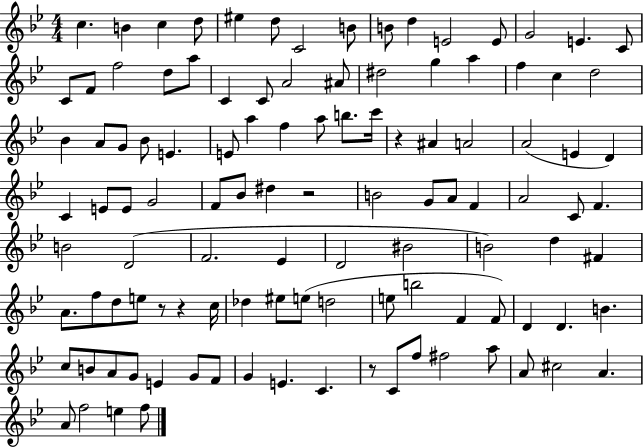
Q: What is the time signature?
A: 4/4